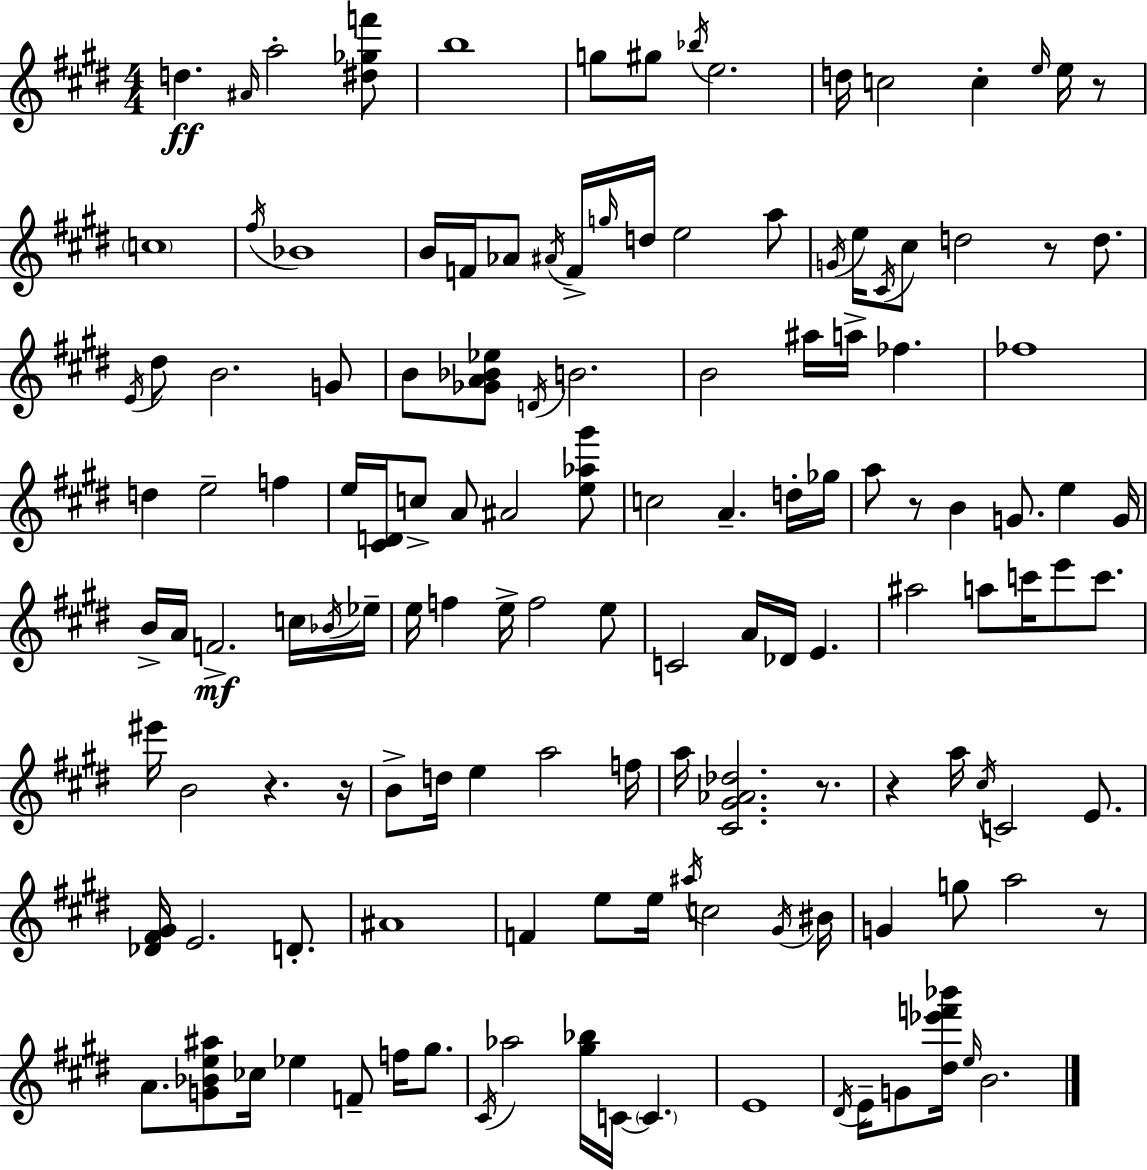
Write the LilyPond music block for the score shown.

{
  \clef treble
  \numericTimeSignature
  \time 4/4
  \key e \major
  d''4.\ff \grace { ais'16 } a''2-. <dis'' ges'' f'''>8 | b''1 | g''8 gis''8 \acciaccatura { bes''16 } e''2. | d''16 c''2 c''4-. \grace { e''16 } e''16 r8 | \break \parenthesize c''1 | \acciaccatura { fis''16 } bes'1 | b'16 f'16 aes'8 \acciaccatura { ais'16 } f'16-> \grace { g''16 } d''16 e''2 a''8 | \acciaccatura { g'16 } e''16 \acciaccatura { cis'16 } cis''8 d''2 r8 d''8. | \break \acciaccatura { e'16 } dis''8 b'2. g'8 | b'8 <ges' a' bes' ees''>8 \acciaccatura { d'16 } b'2. | b'2 ais''16 a''16-> fes''4. | fes''1 | \break d''4 e''2-- f''4 | e''16 <cis' d'>16 c''8-> a'8 ais'2 <e'' aes'' gis'''>8 | c''2 a'4.-- d''16-. ges''16 | a''8 r8 b'4 g'8. e''4 g'16 | \break b'16-> a'16 f'2.->\mf c''16 \acciaccatura { bes'16 } ees''16-- | e''16 f''4 e''16-> f''2 e''8 | c'2 a'16 des'16 e'4. | ais''2 a''8 c'''16 e'''8 c'''8. | \break eis'''16 b'2 r4. r16 | b'8-> d''16 e''4 a''2 f''16 | a''16 <cis' gis' aes' des''>2. r8. | r4 a''16 \acciaccatura { cis''16 } c'2 e'8. | \break <des' fis' gis'>16 e'2. d'8.-. | ais'1 | f'4 e''8 e''16 \acciaccatura { ais''16 } c''2 \acciaccatura { gis'16 } bis'16 | g'4 g''8 a''2 r8 | \break a'8. <g' bes' e'' ais''>8 ces''16 ees''4 f'8-- f''16 gis''8. | \acciaccatura { cis'16 } aes''2 <gis'' bes''>16 c'16~ \parenthesize c'4. | e'1 | \acciaccatura { dis'16 } e'16-- g'8 <dis'' ees''' f''' bes'''>16 \grace { e''16 } b'2. | \break \bar "|."
}